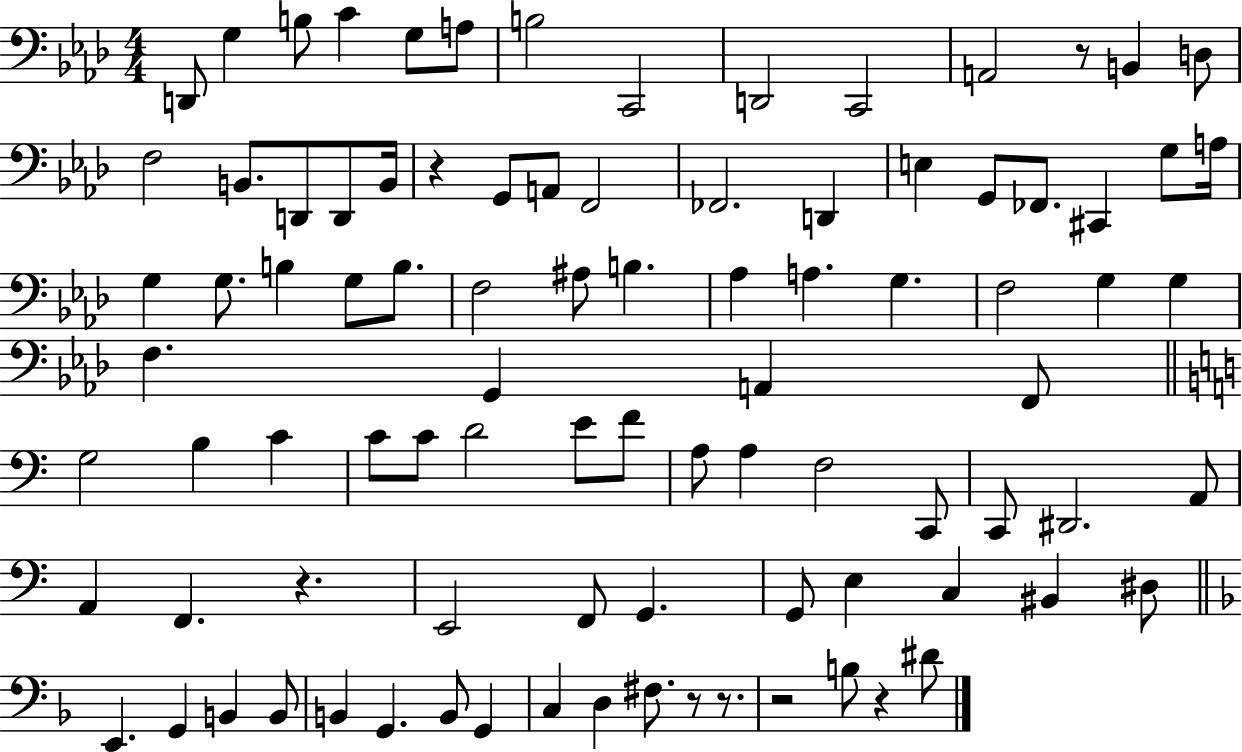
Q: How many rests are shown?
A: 7